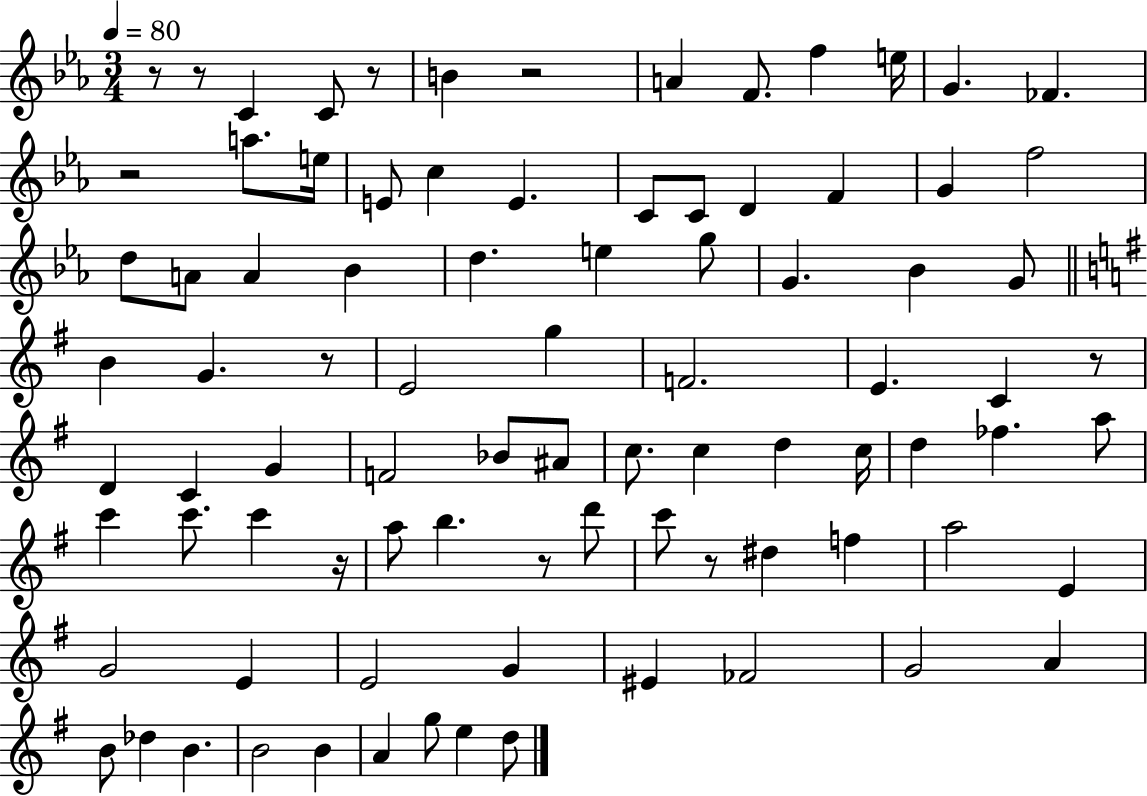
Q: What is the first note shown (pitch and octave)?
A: C4